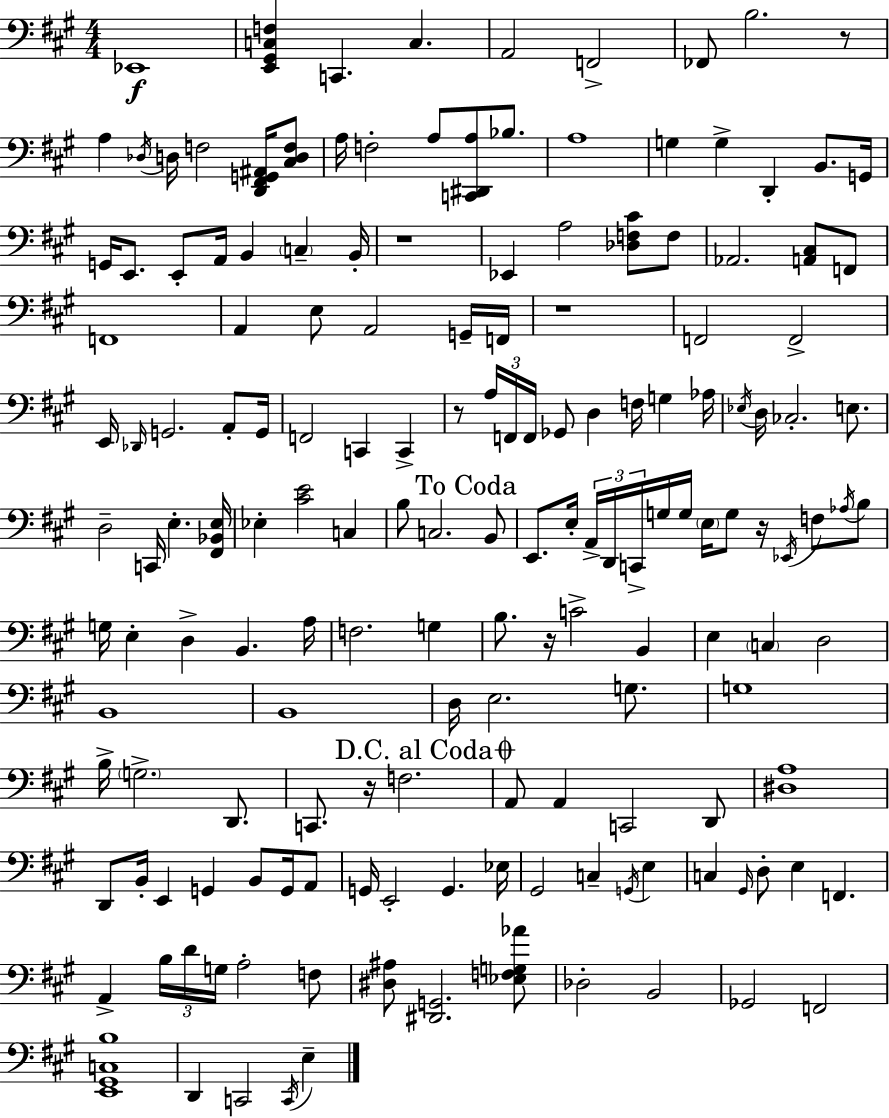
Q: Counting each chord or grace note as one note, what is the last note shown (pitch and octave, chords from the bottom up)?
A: E3